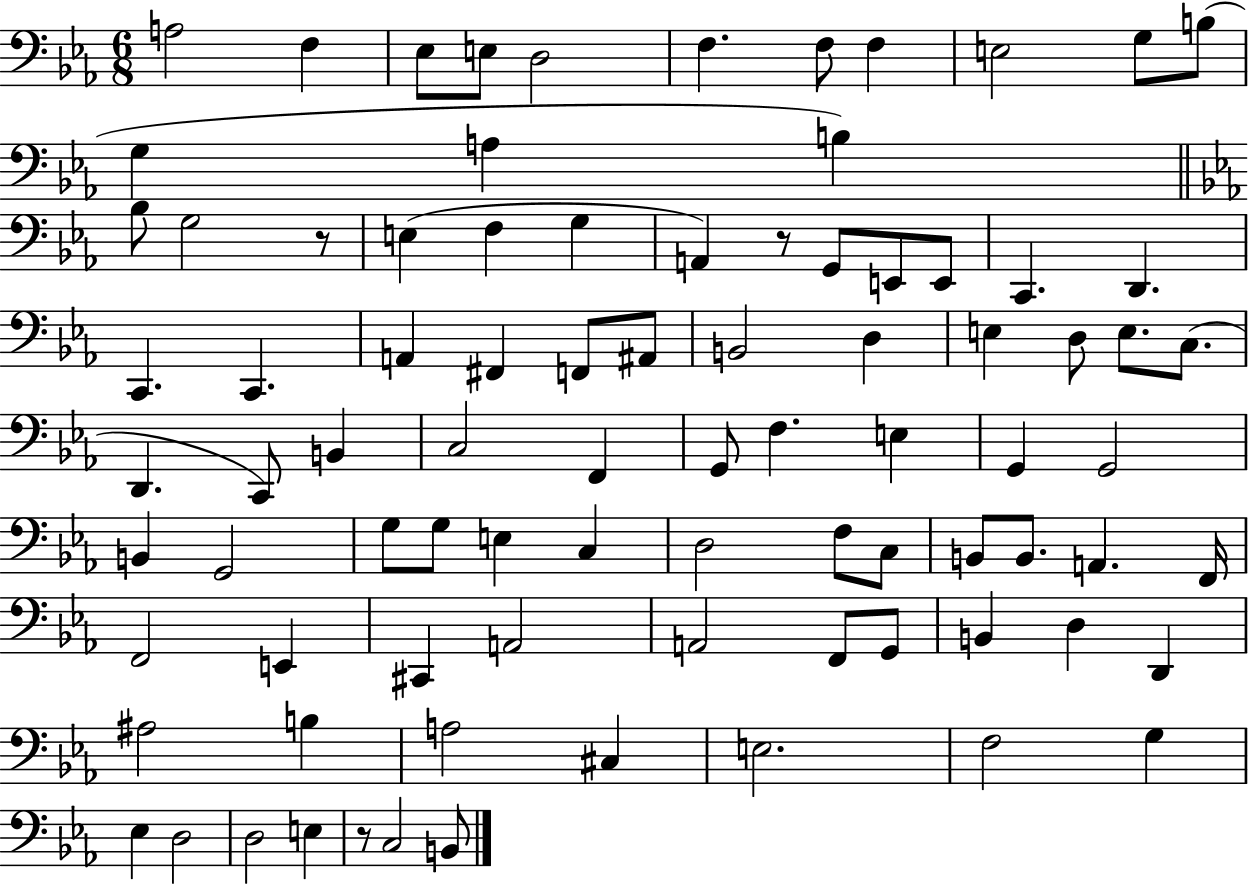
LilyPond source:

{
  \clef bass
  \numericTimeSignature
  \time 6/8
  \key ees \major
  a2 f4 | ees8 e8 d2 | f4. f8 f4 | e2 g8 b8( | \break g4 a4 b4) | \bar "||" \break \key ees \major bes8 g2 r8 | e4( f4 g4 | a,4) r8 g,8 e,8 e,8 | c,4. d,4. | \break c,4. c,4. | a,4 fis,4 f,8 ais,8 | b,2 d4 | e4 d8 e8. c8.( | \break d,4. c,8) b,4 | c2 f,4 | g,8 f4. e4 | g,4 g,2 | \break b,4 g,2 | g8 g8 e4 c4 | d2 f8 c8 | b,8 b,8. a,4. f,16 | \break f,2 e,4 | cis,4 a,2 | a,2 f,8 g,8 | b,4 d4 d,4 | \break ais2 b4 | a2 cis4 | e2. | f2 g4 | \break ees4 d2 | d2 e4 | r8 c2 b,8 | \bar "|."
}